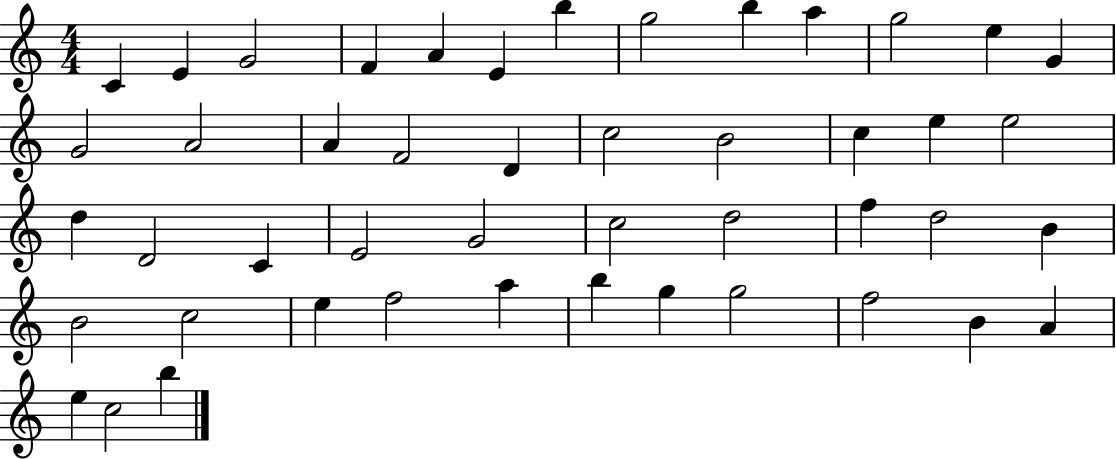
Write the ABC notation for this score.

X:1
T:
M:4/4
L:1/8
K:C
C2 E2 G4 | F2 A2 E2 b2 | g4 b2 a2 | g4 e2 G2 |
G4 A4 | A2 F4 D2 | c4 B4 | c2 e2 e4 |
d2 D4 C2 | E4 G4 | c4 d4 | f2 d4 B2 |
B4 c4 | e2 f4 a2 | b2 g2 g4 | f4 B2 A2 |
e2 c4 b2 |]